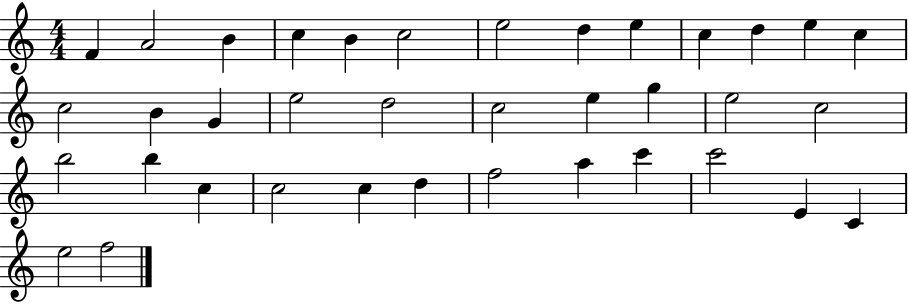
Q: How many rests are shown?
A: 0